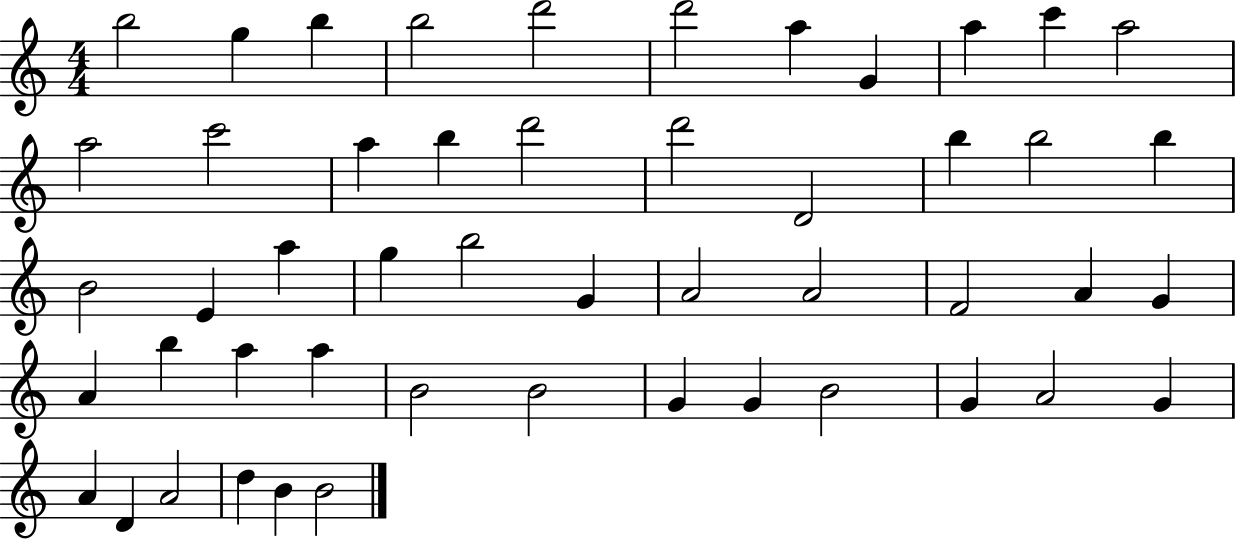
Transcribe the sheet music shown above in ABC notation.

X:1
T:
M:4/4
L:1/8
K:C
b4 g2 b2 | b4 d'4 | d'4 a2 G2 | a2 c'2 a4 |
a4 c'4 | a2 b2 d'4 | d'4 D4 | b2 b4 b2 |
B4 E2 a2 | g2 b4 G2 | A4 A4 | F4 A2 G2 |
A2 b2 a2 a2 | B4 B4 | G2 G2 B4 | G2 A4 G2 |
A2 D2 A4 | d2 B2 B4 |]